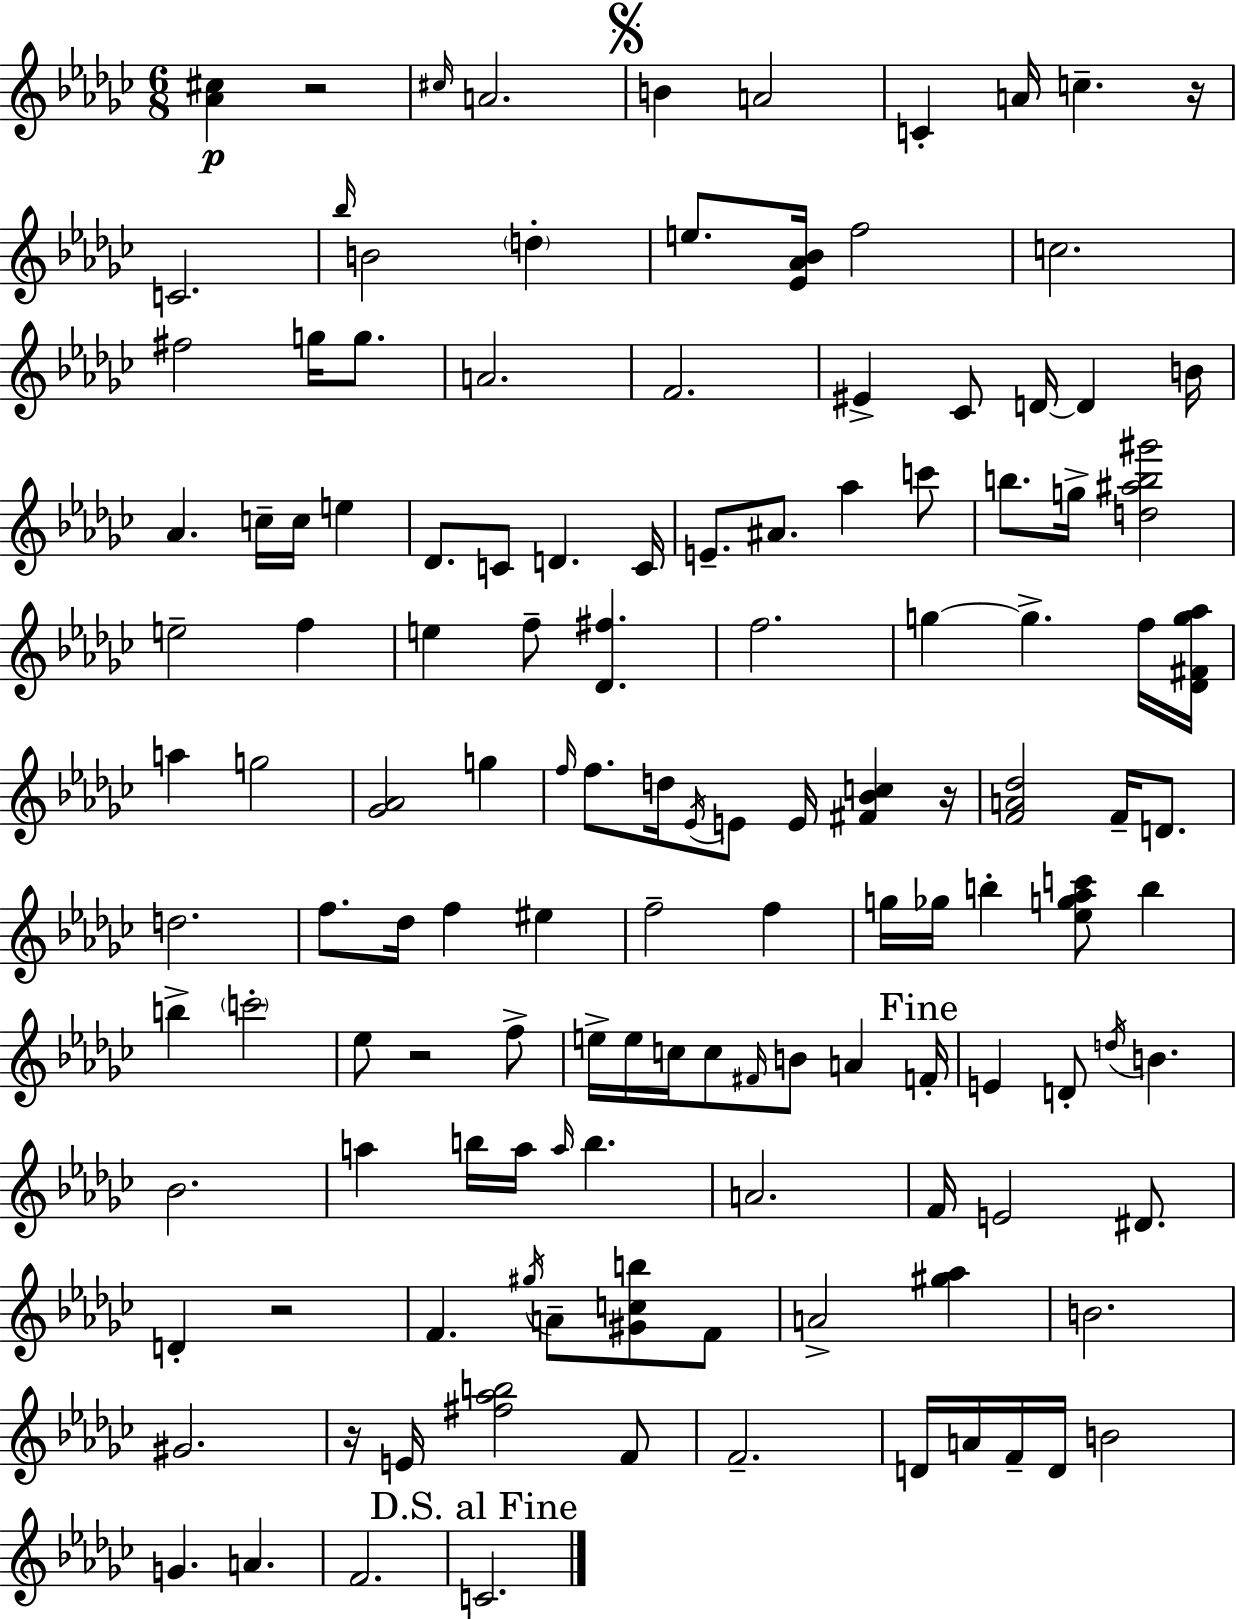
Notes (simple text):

[Ab4,C#5]/q R/h {C#5/s} A4/h. B4/q A4/h C4/q A4/s C5/q. R/s C4/h. {Bb5/s} B4/h D5/q E5/e. [Eb4,Ab4,Bb4]/s F5/h C5/h. F#5/h G5/s G5/e. A4/h. F4/h. E#4/q Cb4/e D4/s D4/q B4/s Ab4/q. C5/s C5/s E5/q Db4/e. C4/e D4/q. C4/s E4/e. A#4/e. Ab5/q C6/e B5/e. G5/s [D5,A#5,B5,G#6]/h E5/h F5/q E5/q F5/e [Db4,F#5]/q. F5/h. G5/q G5/q. F5/s [Db4,F#4,G5,Ab5]/s A5/q G5/h [Gb4,Ab4]/h G5/q {F5/s} F5/e. D5/s {Eb4/s} E4/e E4/s [F#4,Bb4,C5]/q R/s [F4,A4,Db5]/h F4/s D4/e. D5/h. F5/e. Db5/s F5/q E#5/q F5/h F5/q G5/s Gb5/s B5/q [Eb5,G5,Ab5,C6]/e B5/q B5/q C6/h Eb5/e R/h F5/e E5/s E5/s C5/s C5/e {F#4/s} B4/e A4/q F4/s E4/q D4/e {D5/s} B4/q. Bb4/h. A5/q B5/s A5/s {A5/s} B5/q. A4/h. F4/s E4/h D#4/e. D4/q R/h F4/q. {G#5/s} A4/e [G#4,C5,B5]/e F4/e A4/h [G#5,Ab5]/q B4/h. G#4/h. R/s E4/s [F#5,Ab5,B5]/h F4/e F4/h. D4/s A4/s F4/s D4/s B4/h G4/q. A4/q. F4/h. C4/h.